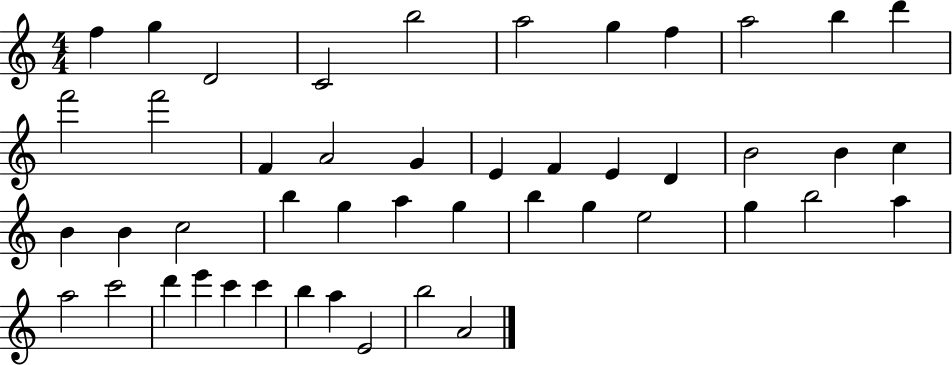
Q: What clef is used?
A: treble